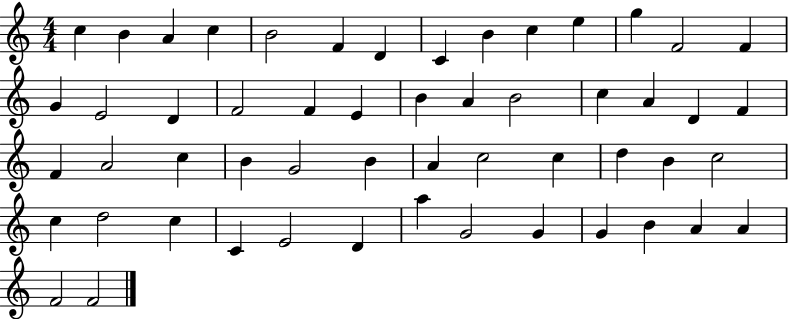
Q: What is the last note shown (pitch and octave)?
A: F4